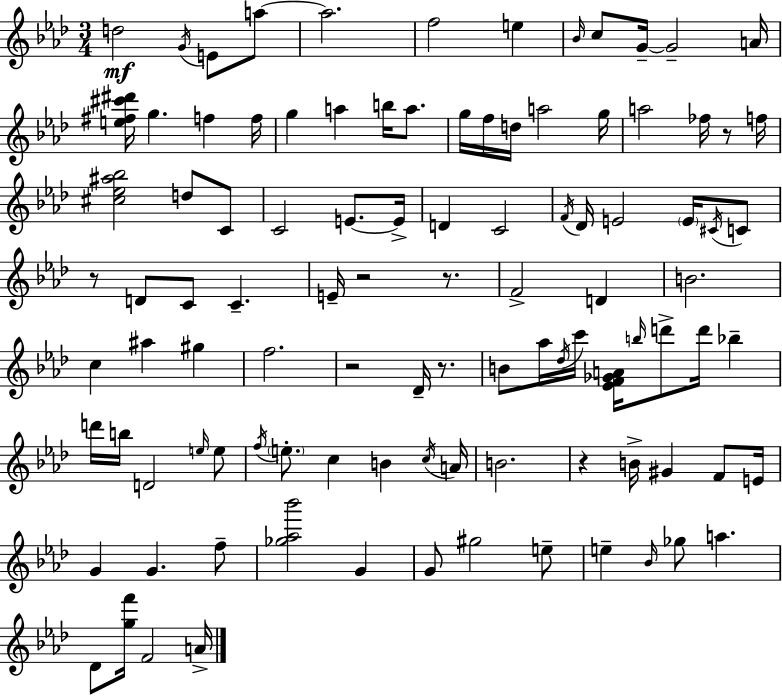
D5/h {G4/s} E4/e A5/e A5/h. F5/h E5/q {Bb4/s} C5/e G4/s G4/h A4/s [E5,F#5,C#6,D#6]/s G5/q. F5/q F5/s G5/q A5/q B5/s A5/e. G5/s F5/s D5/s A5/h G5/s A5/h Fb5/s R/e F5/s [C#5,Eb5,A#5,Bb5]/h D5/e C4/e C4/h E4/e. E4/s D4/q C4/h {F4/s} Db4/s E4/h E4/s {C#4/s} C4/e R/e D4/e C4/e C4/q. E4/s R/h R/e. F4/h D4/q B4/h. C5/q A#5/q G#5/q F5/h. R/h Db4/s R/e. B4/e Ab5/s {Db5/s} C6/s [Eb4,F4,Gb4,A4]/s {B5/s} D6/e D6/s Bb5/q D6/s B5/s D4/h {E5/s} E5/e {F5/s} E5/e. C5/q B4/q {C5/s} A4/s B4/h. R/q B4/s G#4/q F4/e E4/s G4/q G4/q. F5/e [Gb5,Ab5,Bb6]/h G4/q G4/e G#5/h E5/e E5/q {Bb4/s} Gb5/e A5/q. Db4/e [G5,F6]/s F4/h A4/s